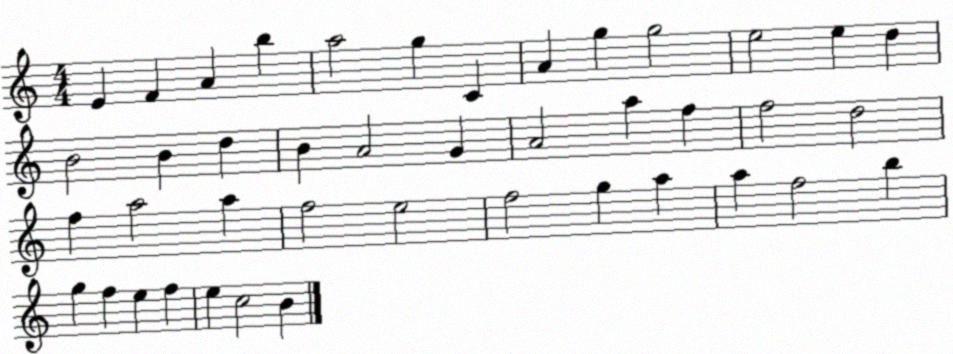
X:1
T:
M:4/4
L:1/8
K:C
E2 F2 A2 b2 | a4 g2 C2 | A2 g2 g4 | e4 e2 d2 |
B4 B2 d2 | B2 A4 G2 | A4 a2 f2 | f4 d4 |
f2 a4 a2 | f4 e4 | f4 g2 a2 | a2 f4 b2 |
g2 f2 e2 f2 | e2 c4 B2 |]